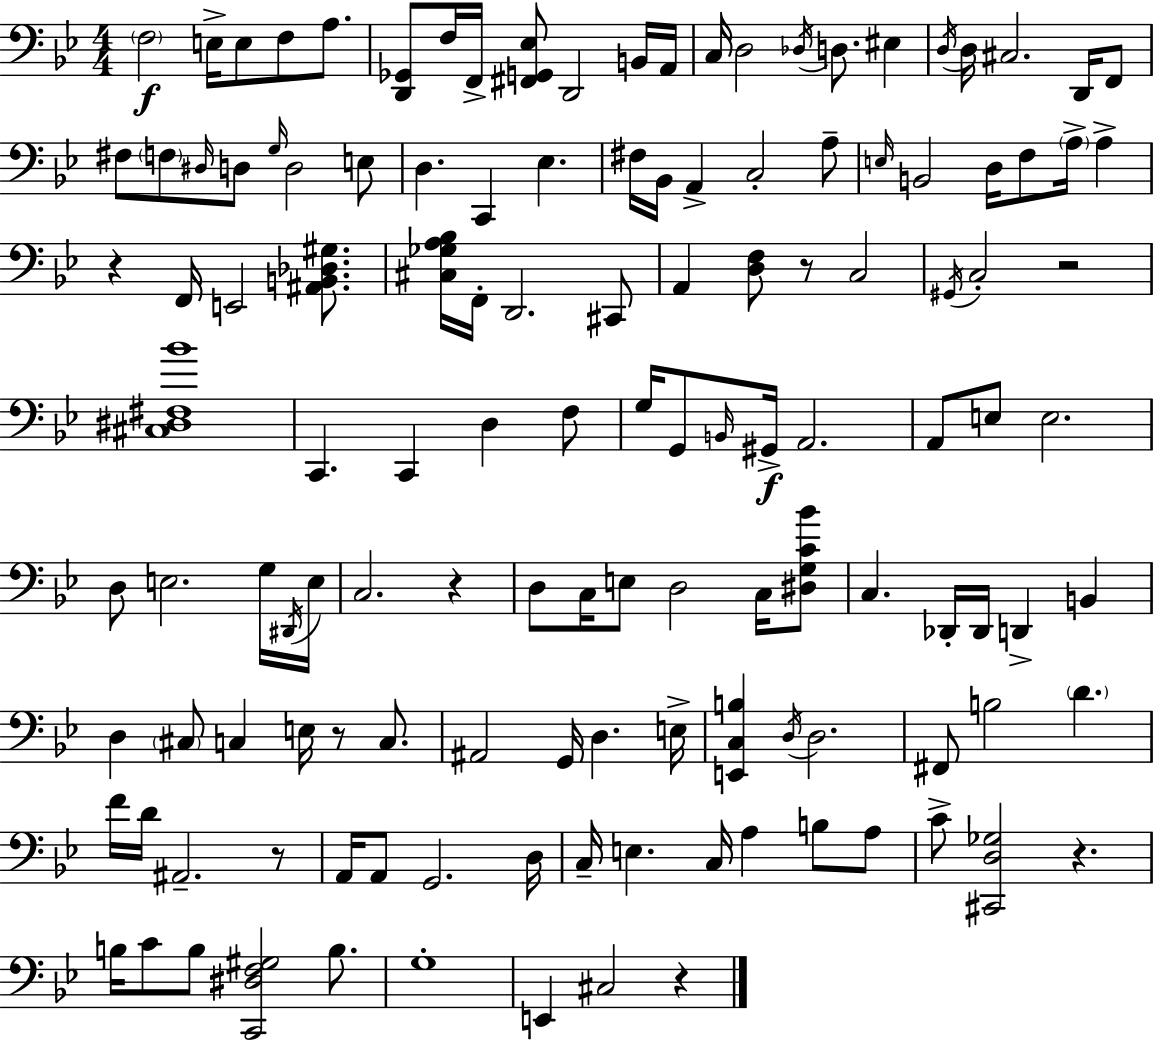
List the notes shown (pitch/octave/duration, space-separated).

F3/h E3/s E3/e F3/e A3/e. [D2,Gb2]/e F3/s F2/s [F#2,G2,Eb3]/e D2/h B2/s A2/s C3/s D3/h {Db3/s} D3/e. E#3/q {D3/s} D3/s C#3/h. D2/s F2/e F#3/e F3/e {D#3/s} D3/e {G3/s} D3/h E3/e D3/q. C2/q Eb3/q. F#3/s Bb2/s A2/q C3/h A3/e {E3/s} B2/h D3/s F3/e A3/s A3/q R/q F2/s E2/h [A#2,B2,Db3,G#3]/e. [C#3,Gb3,A3,Bb3]/s F2/s D2/h. C#2/e A2/q [D3,F3]/e R/e C3/h {G#2/s} C3/h R/h [C#3,D#3,F#3,Bb4]/w C2/q. C2/q D3/q F3/e G3/s G2/e {B2/s} G#2/s A2/h. A2/e E3/e E3/h. D3/e E3/h. G3/s {D#2/s} E3/s C3/h. R/q D3/e C3/s E3/e D3/h C3/s [D#3,G3,C4,Bb4]/e C3/q. Db2/s Db2/s D2/q B2/q D3/q C#3/e C3/q E3/s R/e C3/e. A#2/h G2/s D3/q. E3/s [E2,C3,B3]/q {D3/s} D3/h. F#2/e B3/h D4/q. F4/s D4/s A#2/h. R/e A2/s A2/e G2/h. D3/s C3/s E3/q. C3/s A3/q B3/e A3/e C4/e [C#2,D3,Gb3]/h R/q. B3/s C4/e B3/e [C2,D#3,F3,G#3]/h B3/e. G3/w E2/q C#3/h R/q